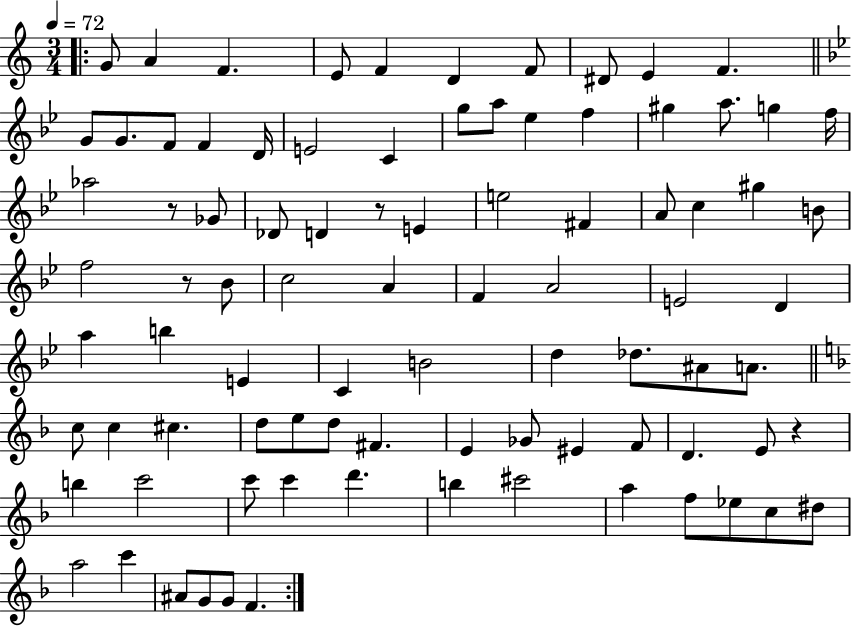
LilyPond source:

{
  \clef treble
  \numericTimeSignature
  \time 3/4
  \key c \major
  \tempo 4 = 72
  \repeat volta 2 { \bar ".|:" g'8 a'4 f'4. | e'8 f'4 d'4 f'8 | dis'8 e'4 f'4. | \bar "||" \break \key g \minor g'8 g'8. f'8 f'4 d'16 | e'2 c'4 | g''8 a''8 ees''4 f''4 | gis''4 a''8. g''4 f''16 | \break aes''2 r8 ges'8 | des'8 d'4 r8 e'4 | e''2 fis'4 | a'8 c''4 gis''4 b'8 | \break f''2 r8 bes'8 | c''2 a'4 | f'4 a'2 | e'2 d'4 | \break a''4 b''4 e'4 | c'4 b'2 | d''4 des''8. ais'8 a'8. | \bar "||" \break \key f \major c''8 c''4 cis''4. | d''8 e''8 d''8 fis'4. | e'4 ges'8 eis'4 f'8 | d'4. e'8 r4 | \break b''4 c'''2 | c'''8 c'''4 d'''4. | b''4 cis'''2 | a''4 f''8 ees''8 c''8 dis''8 | \break a''2 c'''4 | ais'8 g'8 g'8 f'4. | }
}